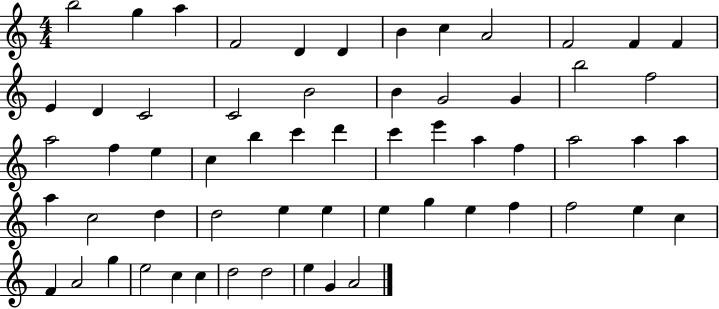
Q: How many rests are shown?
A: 0